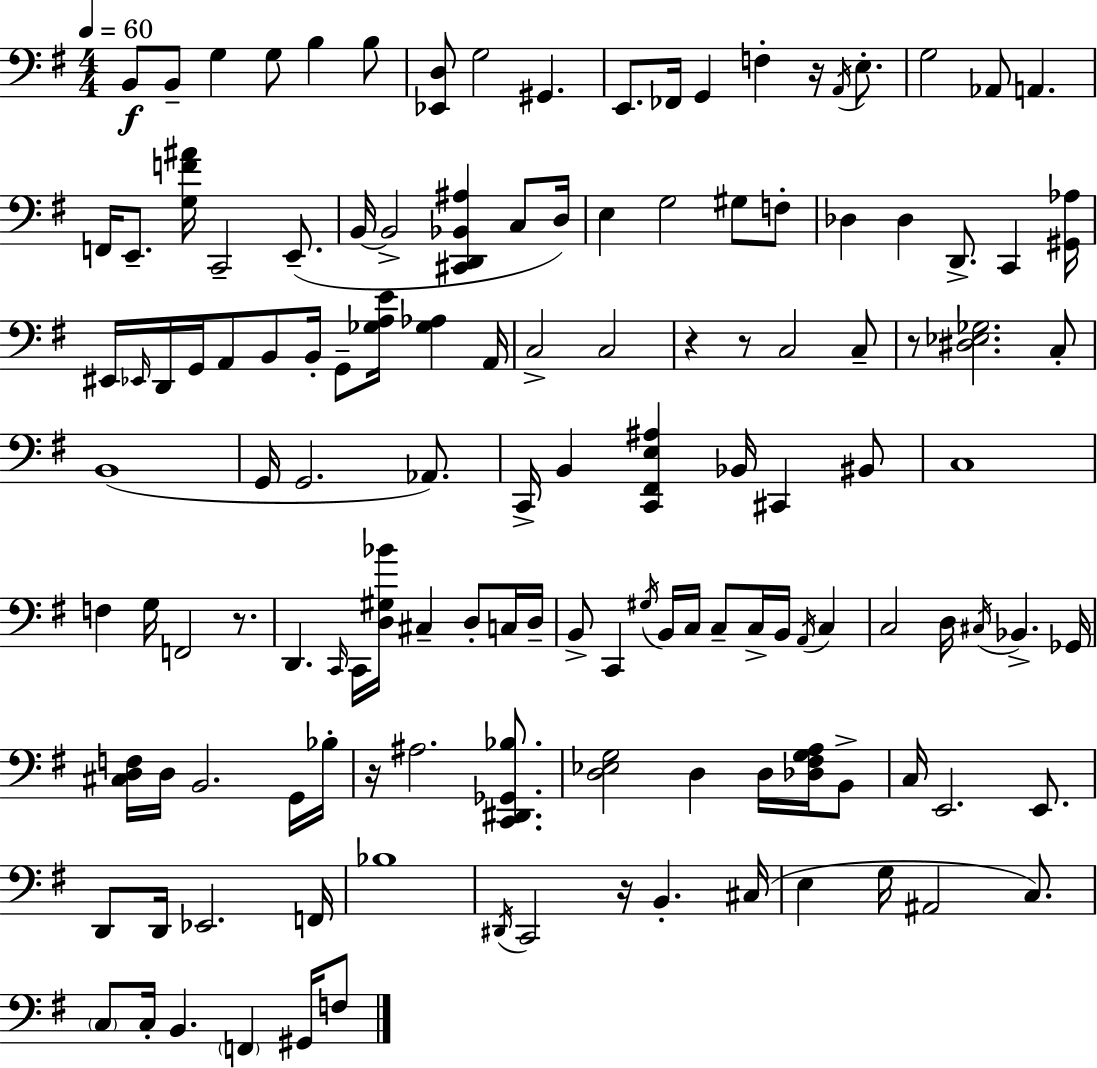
X:1
T:
M:4/4
L:1/8
Q:1/4=60
K:Em clef=bass
!f!B,, !tenuto!B,, G,2 G, B,2 B, | [_E,,D,] G,4 ^G,,3 | E,,3/2 _F,,/2 G,,2 .=F,2 z/2 {/A,,/2} .E,3/2 | G,4 _A,, =A,,3 |
=F,,/2 !tenuto!E,,3/2 [G,=F^A]/2 !tenuto!C,,4 (!tenuto!E,,3/2 | B,,/2- !accent!B,,4 [^C,,D,,_B,,^A,]2 =C, D,/2) | E,2 G,4 ^G, .=F, | _D,2 _D,2 !accent!=D,,3/2 C,,2 [^G,,_A,]/2 |
^E,,/2 {_E,,/2} D,,/2 G,,/2 A,, B,, .B,,/2 !tenuto!G,, [_G,A,=E]/2 [_G,_A,]2 =A,,/2 | !accent!C,4 C,4 | z2 z C,4 !tenuto!C, | z [^D,_E,_G,]6 .C, |
(B,,8 | G,,/2 G,,6 _A,,3/2) | !accent!C,,/2 B,,2 [C,,F,,E,^A,]2 _B,,/2 ^C,,2 ^B,, | C,8 |
=F,2 G,/2 =F,,4 z3/2 | D,,3 {C,,/2} C,,/2 [D,^G,_B]/2 !tenuto!^C,2 .D, =C,/2 !tenuto!D,/2 | !accent!B,, C,,2 {/^G,/2} B,,/2 C,/2 !tenuto!C, !accent!C,/2 B,,/2 {/A,,/2} C,2 | C,4 D,/2 {/^C,/2} !accent!_B,,3 _G,,/2 |
[^C,D,=F,]/2 D,/2 B,,6 G,,/2 ._B,/2 | z/2 ^A,6 [C,,^D,,_G,,_B,]3/2 | [D,_E,G,]4 D,2 D,/2 [_D,F,G,A,]/2 !accent!B,, | C,/2 E,,6 E,,3/2 |
D,, D,,/2 _E,,6 =F,,/2 | _B,8 | {/^D,,/2} C,,4 z/2 .B,,3 (^C,/2 | E,2 G,/2 ^A,,4 C,3/2) |
C, .C,/2 B,,3 =F,,2 ^G,,/2 =F, |]